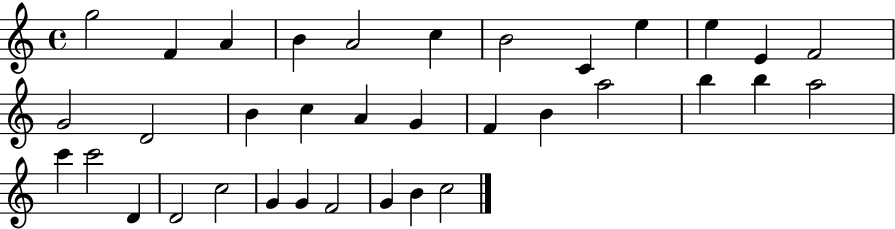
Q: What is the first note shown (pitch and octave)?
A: G5